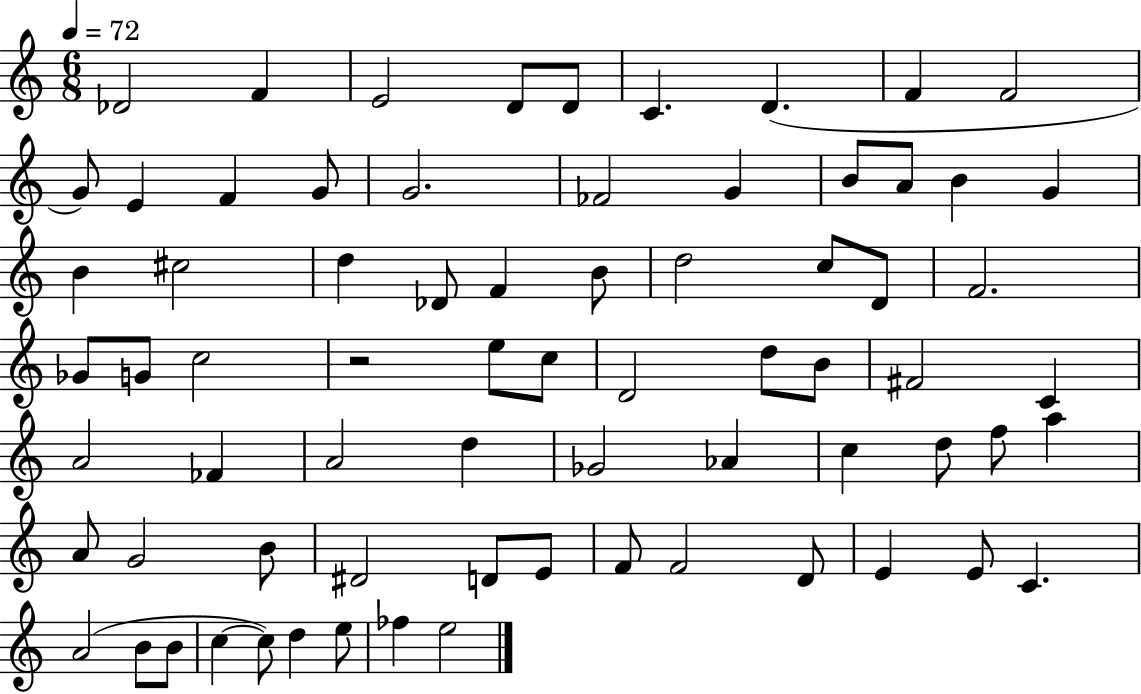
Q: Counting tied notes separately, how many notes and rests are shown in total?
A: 72